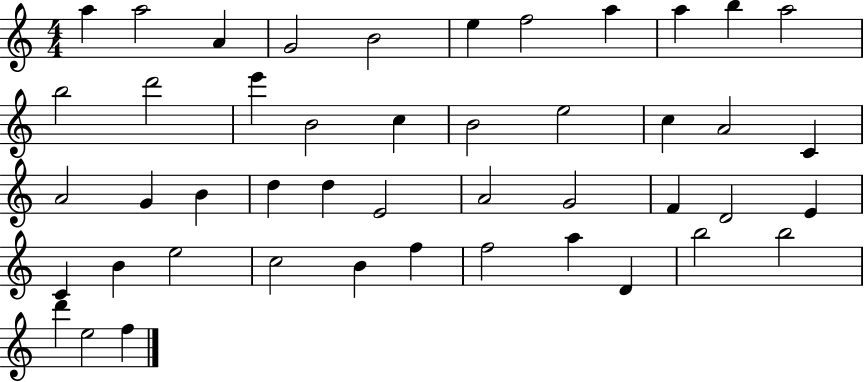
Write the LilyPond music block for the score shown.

{
  \clef treble
  \numericTimeSignature
  \time 4/4
  \key c \major
  a''4 a''2 a'4 | g'2 b'2 | e''4 f''2 a''4 | a''4 b''4 a''2 | \break b''2 d'''2 | e'''4 b'2 c''4 | b'2 e''2 | c''4 a'2 c'4 | \break a'2 g'4 b'4 | d''4 d''4 e'2 | a'2 g'2 | f'4 d'2 e'4 | \break c'4 b'4 e''2 | c''2 b'4 f''4 | f''2 a''4 d'4 | b''2 b''2 | \break d'''4 e''2 f''4 | \bar "|."
}